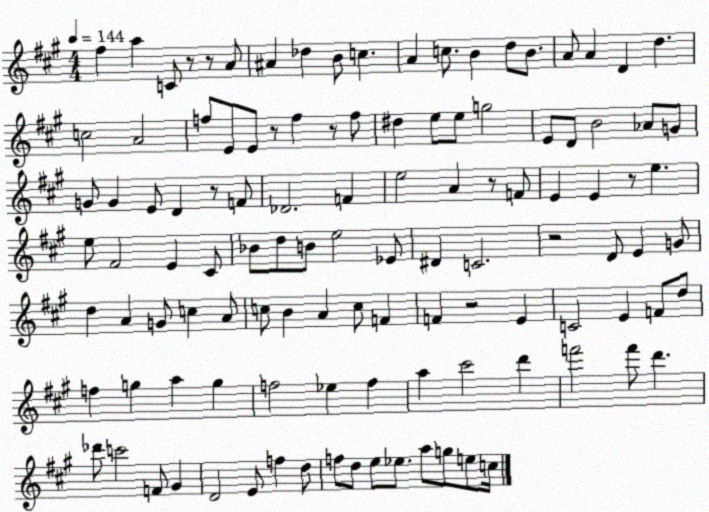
X:1
T:
M:4/4
L:1/8
Q:1/4=144
K:A
f2 a2 =C z z A | ^A2 _d2 B =c3 | A2 =c3/2 B2 d B3/2 | A A2 D2 d3 |
=c4 A4 | =f E E z =f2 z =f | ^d2 e e =g4 | E D B4 _A =G |
=G =G2 E D2 z =F | _D6 =F2 | e4 A2 z =F | E2 E2 z e3 |
e F4 E2 C | _B d =B e4 _E | ^D2 =C6 | z4 D E2 =G |
d2 A2 =G =c2 A | =c B2 A2 =c =F2 | =F2 z4 E2 | =C4 E2 =F d |
=f2 =g2 a2 =g2 | =f4 _e2 =f2 | a2 c'4 d'2 | =f'4 =f' d'3 |
_d' =c'4 =F G2 | D4 E =f2 d | =f d e _e3/2 a =g =e =c/2 |]